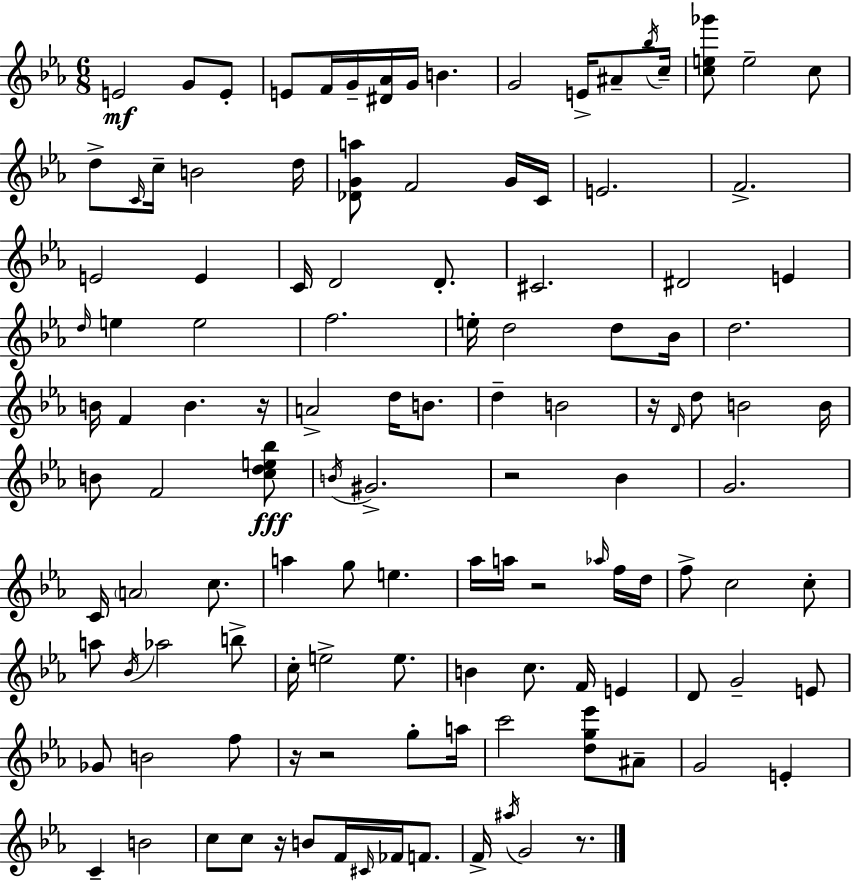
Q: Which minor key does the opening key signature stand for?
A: C minor